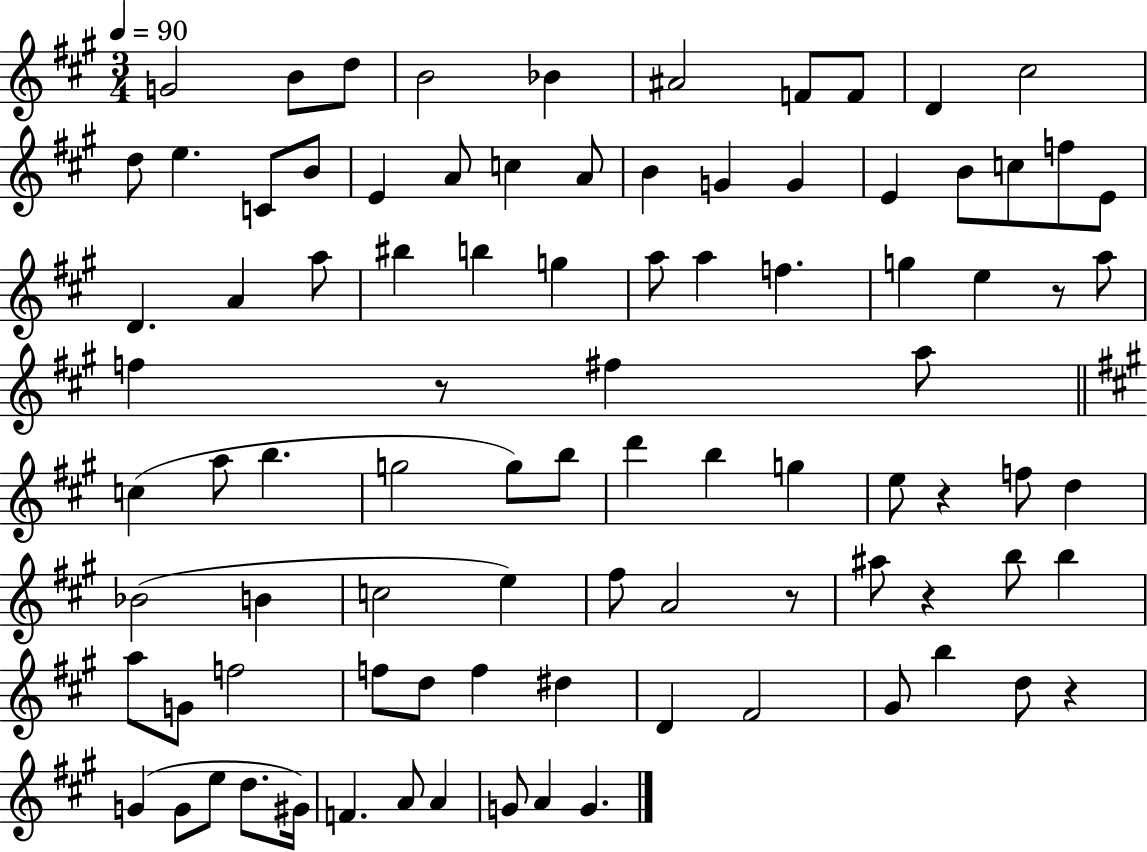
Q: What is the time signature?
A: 3/4